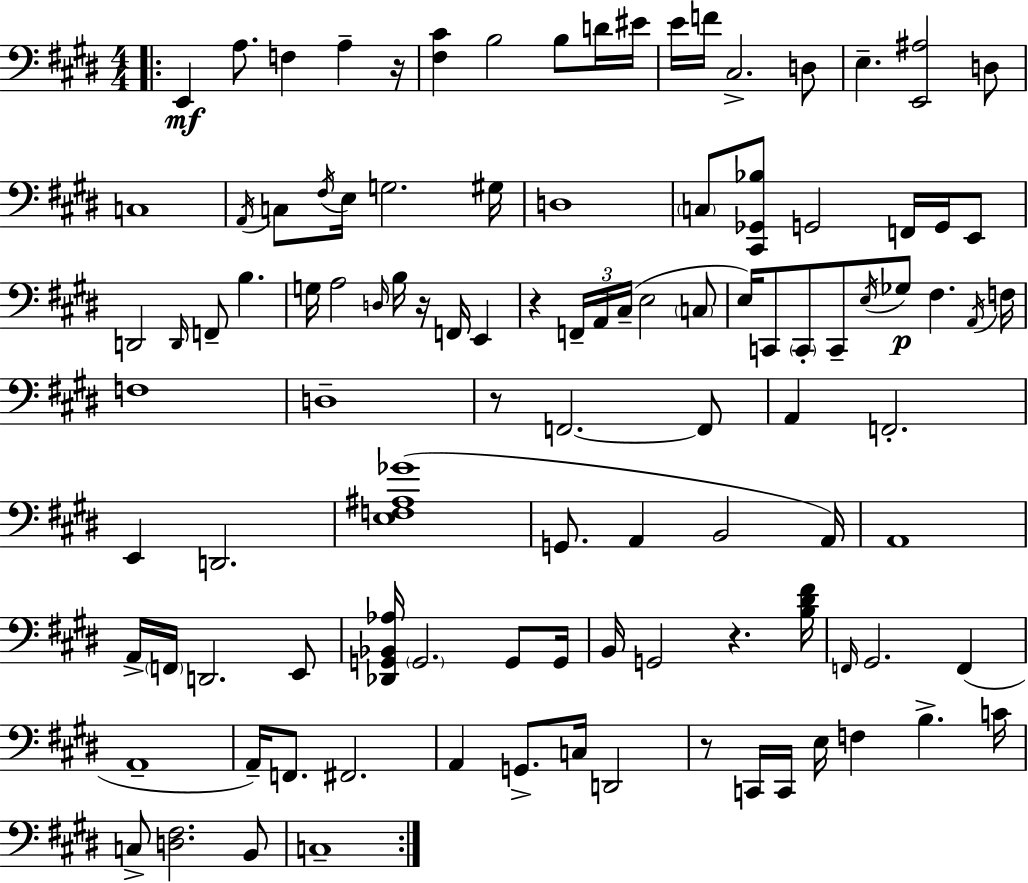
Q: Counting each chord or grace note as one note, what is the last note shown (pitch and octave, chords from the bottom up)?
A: C3